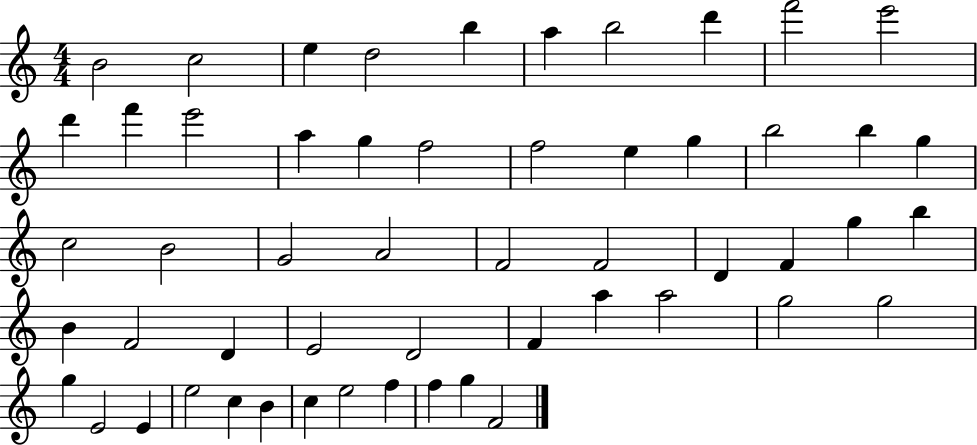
{
  \clef treble
  \numericTimeSignature
  \time 4/4
  \key c \major
  b'2 c''2 | e''4 d''2 b''4 | a''4 b''2 d'''4 | f'''2 e'''2 | \break d'''4 f'''4 e'''2 | a''4 g''4 f''2 | f''2 e''4 g''4 | b''2 b''4 g''4 | \break c''2 b'2 | g'2 a'2 | f'2 f'2 | d'4 f'4 g''4 b''4 | \break b'4 f'2 d'4 | e'2 d'2 | f'4 a''4 a''2 | g''2 g''2 | \break g''4 e'2 e'4 | e''2 c''4 b'4 | c''4 e''2 f''4 | f''4 g''4 f'2 | \break \bar "|."
}